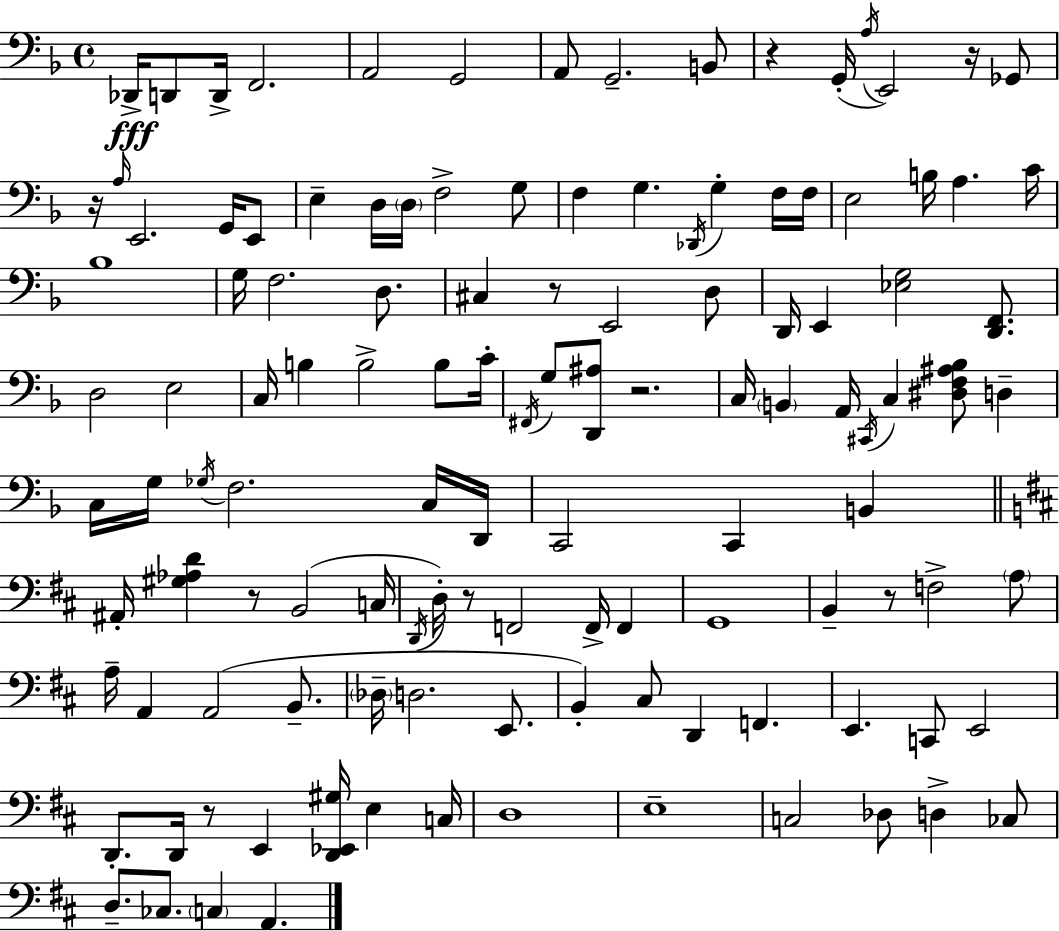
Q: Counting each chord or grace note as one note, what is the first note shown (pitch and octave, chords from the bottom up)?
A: Db2